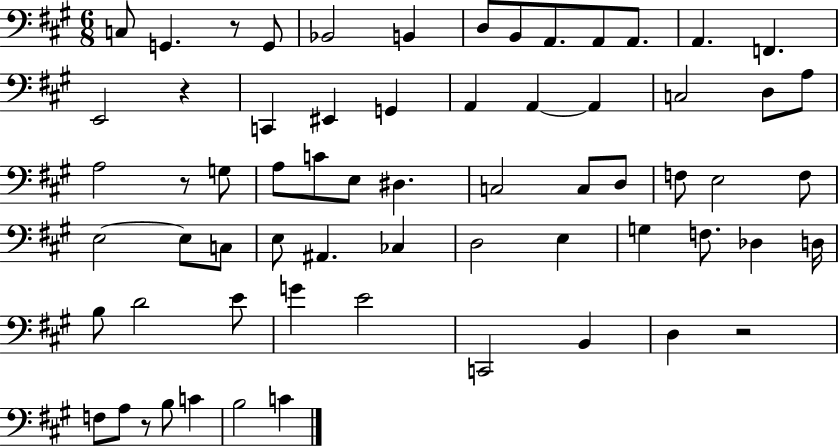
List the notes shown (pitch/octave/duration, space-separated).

C3/e G2/q. R/e G2/e Bb2/h B2/q D3/e B2/e A2/e. A2/e A2/e. A2/q. F2/q. E2/h R/q C2/q E#2/q G2/q A2/q A2/q A2/q C3/h D3/e A3/e A3/h R/e G3/e A3/e C4/e E3/e D#3/q. C3/h C3/e D3/e F3/e E3/h F3/e E3/h E3/e C3/e E3/e A#2/q. Cb3/q D3/h E3/q G3/q F3/e. Db3/q D3/s B3/e D4/h E4/e G4/q E4/h C2/h B2/q D3/q R/h F3/e A3/e R/e B3/e C4/q B3/h C4/q